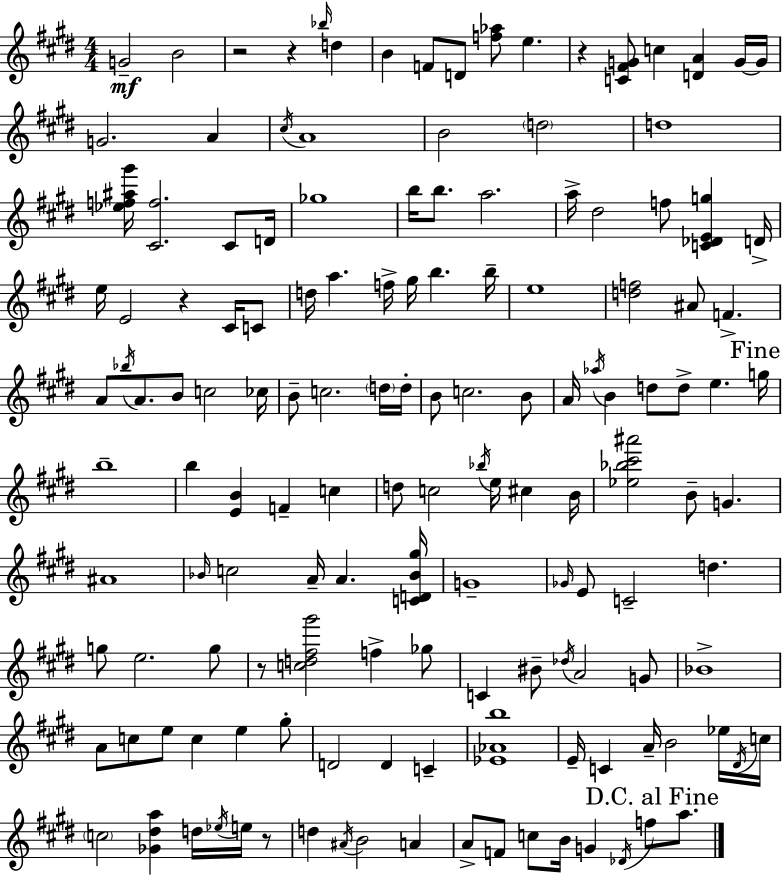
X:1
T:
M:4/4
L:1/8
K:E
!mf!!tenuto!=G4 B4 | z4 z2 {_b/2} =d2 | B2 =F =D [=f_a] e3 | z2 [=CF=G] =c2 [=DA]2 =G/2- =G/2 |
=G6 A2 | {/c/2} A8 | B4 =d4 | =d8 |
[_e=f^ag']/2 [C=f]6 C =D/2 | _g8 | b/2 b3/2 a6 | !accent!a/2 d4 =f [=C_DE=g]2 !accent!=D/2 |
e/2 E4 z2 C/2 =C | =d/2 a3 !accent!=f/2 g/2 b3 !tenuto!b/2 | e8 | [=d=f]4 ^A !accent!=F3 |
A {/_b/2} A3/2 =B =c4 _c/2 | !tenuto!B =c6 =d/2 .=d/2 | B =c6 B | A/2 {/_a/2} B2 =d !accent!=d e3 =g/2 "^Fine"|
!tenuto!b8 | b2 [EB]2 !tenuto!=F2 =c2 | =d =c4 {/_b/2} e/2 ^c2 =B/2 | [_e_bc'^a']4 !tenuto!=B =G3 |
^A8 | {_B/2} =c4 !tenuto!A/2 A3 [=C=D_Bg]/2 | !tenuto!=G8 | {_G/2} E !tenuto!=C4 =d3 |
=g e6 =g | z [=c=dfg']4 !accent!=f2 _g | =C2 !tenuto!^B {/_d/2} A4 =G | !accent!_B8 |
A =c e =c2 e2 .g | =D4 =D2 !tenuto!=C2 | [_E_Ab]8 | !tenuto!E/2 =C2 !tenuto!A/2 B4 _e/2 {/D/2} =c/2 |
=c4 [_Gda]2 =d/2 {/_e/2} =e/2 z | =d2 {/^A/2} B4 =A2 | !accent!A =F =c B/2 =G2 {/_D/2} =f a3/2 "^D.C. al Fine"|]